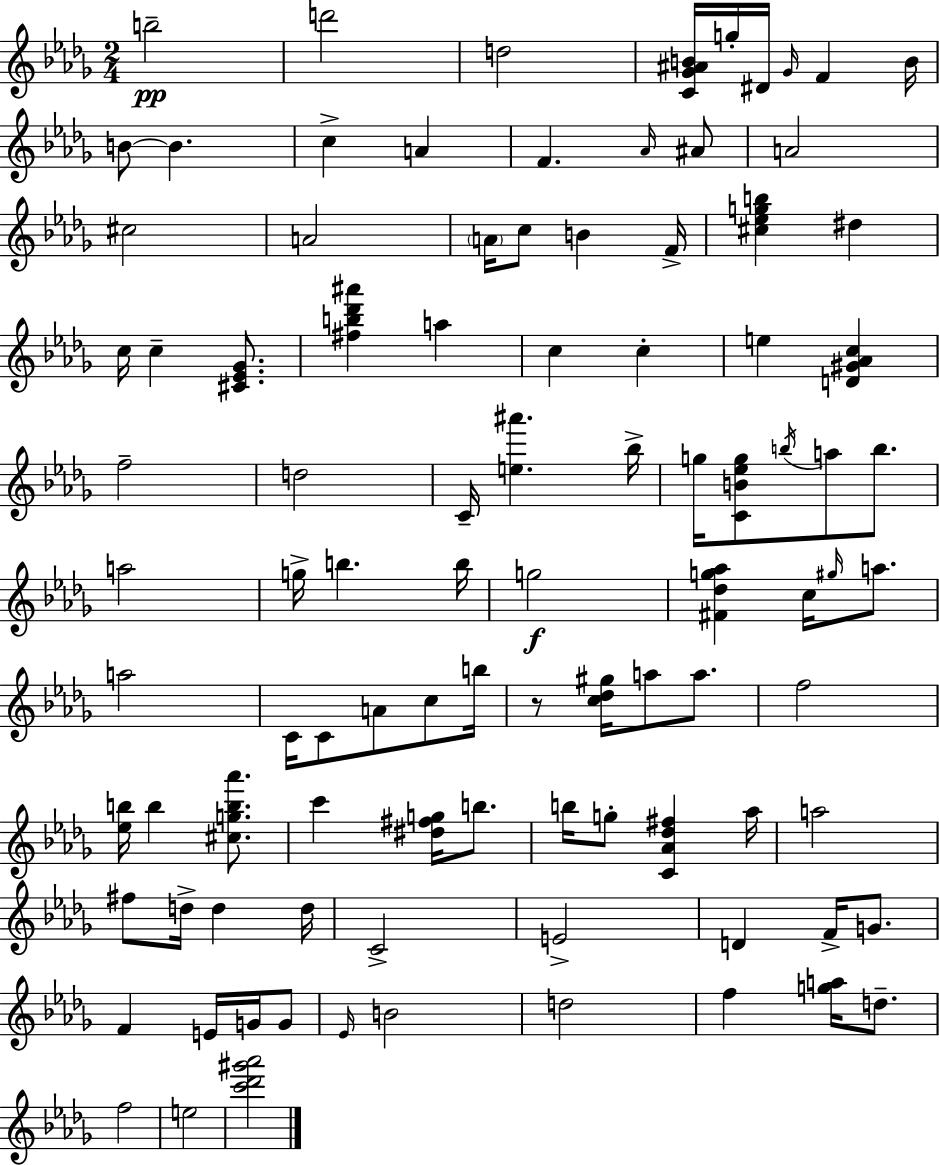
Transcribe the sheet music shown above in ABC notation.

X:1
T:
M:2/4
L:1/8
K:Bbm
!pp!!tenuto!=b4 | =d'4 | =d4 | [CG^A=B]/2 .=g/2 ^D/2 {_G/2} F2 =B/2 |
=B- =B3 | !accent!c2 =A2 | F3 {A/2} ^A | =A4 |
^c4 | =A4 | =A/2 c =B2 !accent!F/2 | [^ce=g=b]2 ^d2 |
c/2 !tenuto!c2 [^CEG]3/2 | [^f=bd'^a']2 =a2 | c2 .c2 | =e2 [=D^GAc]2 |
!tenuto!f4 | =d4 | !tenuto!C/2 [=e^a']3 !accent!b/2 | =g/2 [C=Be=g] {/=b/2} =a =b3/2 |
=a4 | !accent!=g/2 =b3 =b/2 | !f!=g4 | [^Fd=ga]2 c/2 {^g/2} =a3/2 |
=a4 | C/2 C =A c =b/2 | z [cd^g]/2 =a =a3/2 | f4 |
[e=b]/2 =b2 [^c=g=ba']3/2 | c'2 [^d^f=g]/2 =b3/2 | =b/2 .=g [CAd^f]2 a/2 | =a4 |
^f !accent!=d/2 =d2 =d/2 | !accent!C4 | !accent!=E4 | =D2 !accent!F/2 =G3/2 |
F2 =E/2 =G/2 =G | {E/2} =B4 | =d4 | f2 [=g=a]/2 !tenuto!=d3/2 |
f4 | =e4 | [c'd'^g'a']4 |]